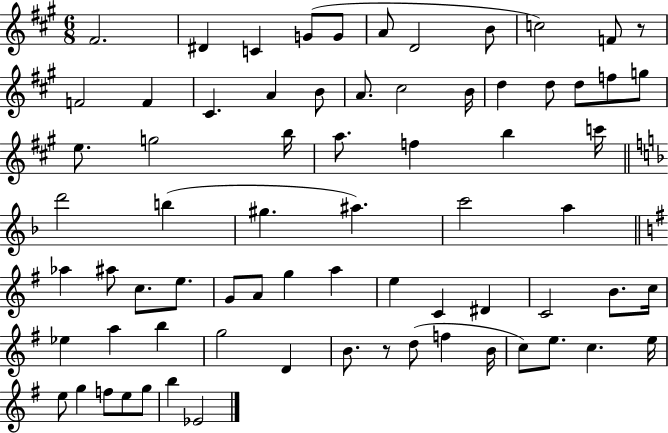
X:1
T:
M:6/8
L:1/8
K:A
F6 | ^D2 =C2 (=G =G | A D4 B | =c4) =F z |
=F4 =F2 | C3 A2 B | A3/2 c4 B/2 | d2 d d =f =g |
e3/2 =g4 b/2 | a3/2 =f2 b2 =c'/2 ||
K:Dm
d'4 (=b2 | ^g3 ^a3) | c'4 a2 ||
K:Em
_a2 ^a c3/2 e3/2 | G A g2 a2 | e2 C2 ^D2 | C4 B3/2 c/2 |
_e2 a2 b2 | g4 D2 | B3/2 z (d =f2 B/2 | c) e3/2 c3 e/2 |
e g2 =f e g | b2 _E4 |]